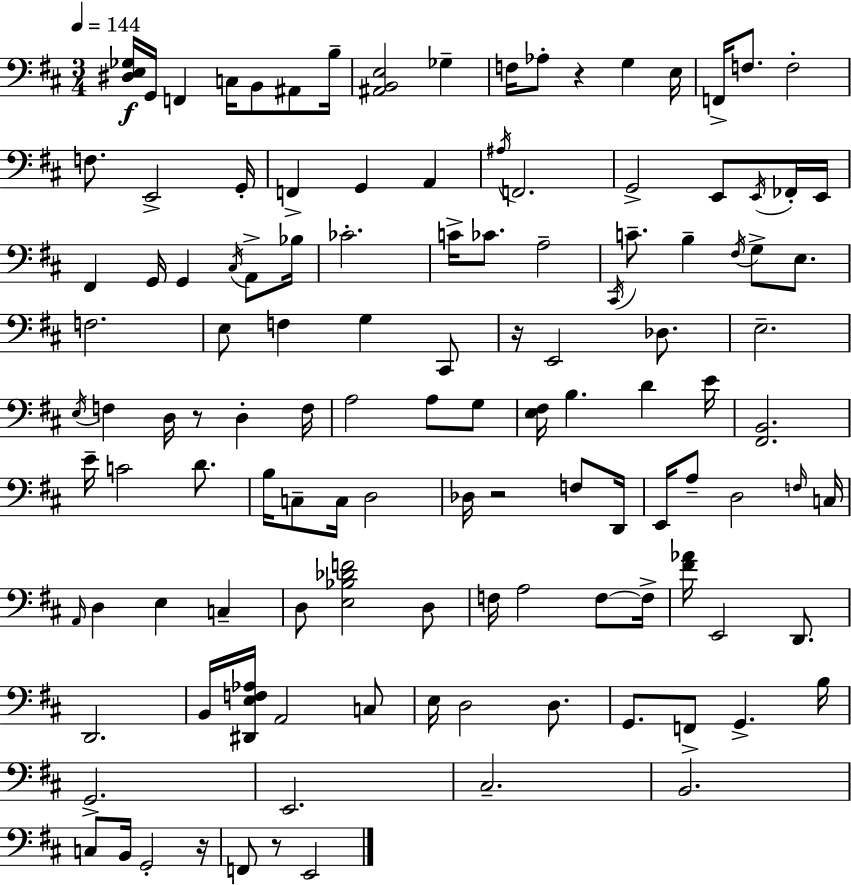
[D#3,E3,Gb3]/s G2/s F2/q C3/s B2/e A#2/e B3/s [A#2,B2,E3]/h Gb3/q F3/s Ab3/e R/q G3/q E3/s F2/s F3/e. F3/h F3/e. E2/h G2/s F2/q G2/q A2/q {A#3/s} F2/h. G2/h E2/e {E2/s} Fb2/s E2/s F#2/q G2/s G2/q {C#3/s} A2/e Bb3/s Cb4/h. C4/s Cb4/e. A3/h {C#2/s} C4/e. B3/q {F#3/s} G3/e E3/e. F3/h. E3/e F3/q G3/q C#2/e R/s E2/h Db3/e. E3/h. {E3/s} F3/q D3/s R/e D3/q F3/s A3/h A3/e G3/e [E3,F#3]/s B3/q. D4/q E4/s [F#2,B2]/h. E4/s C4/h D4/e. B3/s C3/e C3/s D3/h Db3/s R/h F3/e D2/s E2/s A3/e D3/h {F3/s} C3/s {A2/s} D3/q E3/q C3/q D3/e [E3,Bb3,Db4,F4]/h D3/e F3/s A3/h F3/e F3/s [F#4,Ab4]/s E2/h D2/e. D2/h. B2/s [D#2,E3,F3,Ab3]/s A2/h C3/e E3/s D3/h D3/e. G2/e. F2/e G2/q. B3/s G2/h. E2/h. C#3/h. B2/h. C3/e B2/s G2/h R/s F2/e R/e E2/h